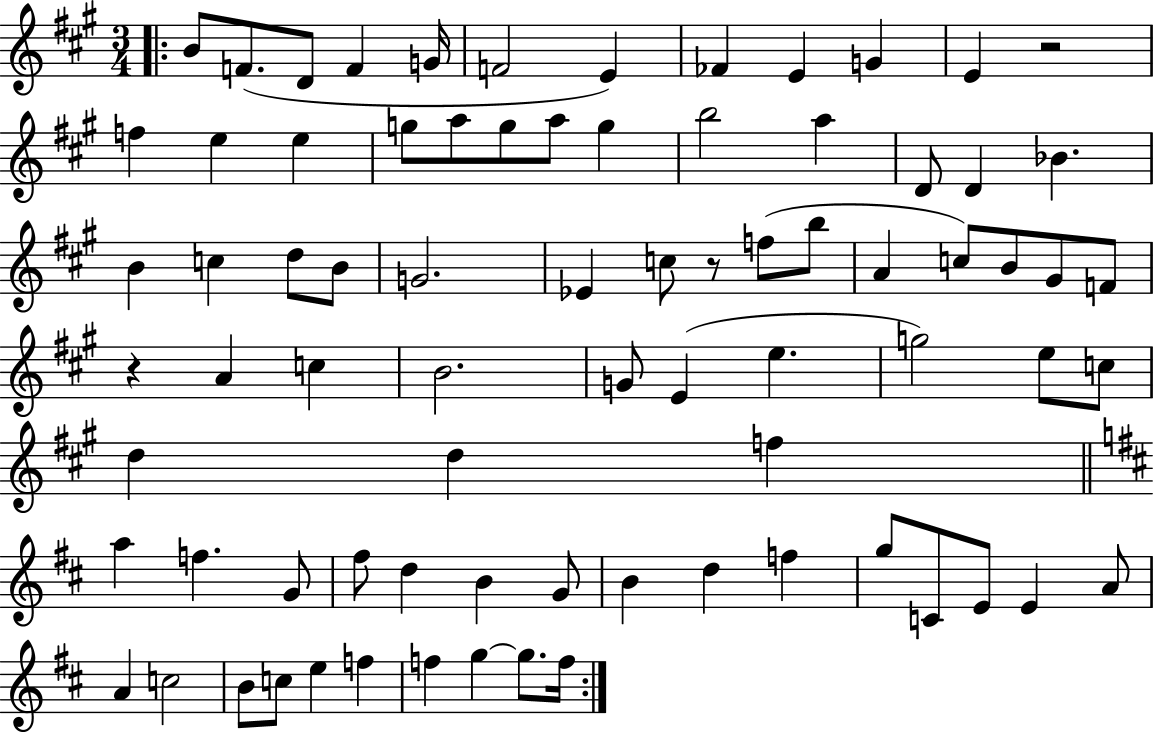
B4/e F4/e. D4/e F4/q G4/s F4/h E4/q Fb4/q E4/q G4/q E4/q R/h F5/q E5/q E5/q G5/e A5/e G5/e A5/e G5/q B5/h A5/q D4/e D4/q Bb4/q. B4/q C5/q D5/e B4/e G4/h. Eb4/q C5/e R/e F5/e B5/e A4/q C5/e B4/e G#4/e F4/e R/q A4/q C5/q B4/h. G4/e E4/q E5/q. G5/h E5/e C5/e D5/q D5/q F5/q A5/q F5/q. G4/e F#5/e D5/q B4/q G4/e B4/q D5/q F5/q G5/e C4/e E4/e E4/q A4/e A4/q C5/h B4/e C5/e E5/q F5/q F5/q G5/q G5/e. F5/s